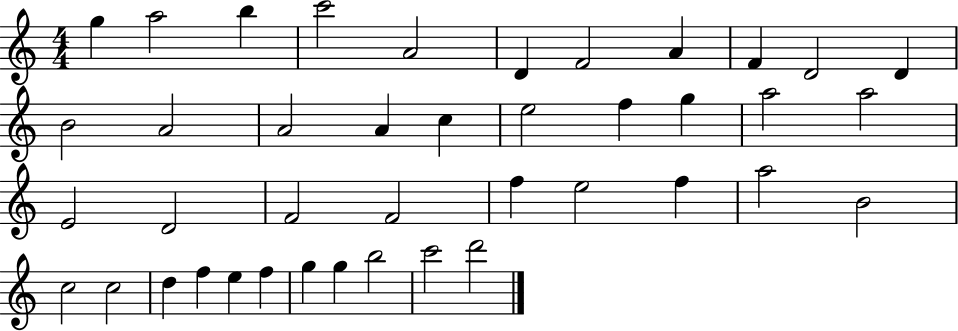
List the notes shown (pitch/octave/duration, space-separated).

G5/q A5/h B5/q C6/h A4/h D4/q F4/h A4/q F4/q D4/h D4/q B4/h A4/h A4/h A4/q C5/q E5/h F5/q G5/q A5/h A5/h E4/h D4/h F4/h F4/h F5/q E5/h F5/q A5/h B4/h C5/h C5/h D5/q F5/q E5/q F5/q G5/q G5/q B5/h C6/h D6/h